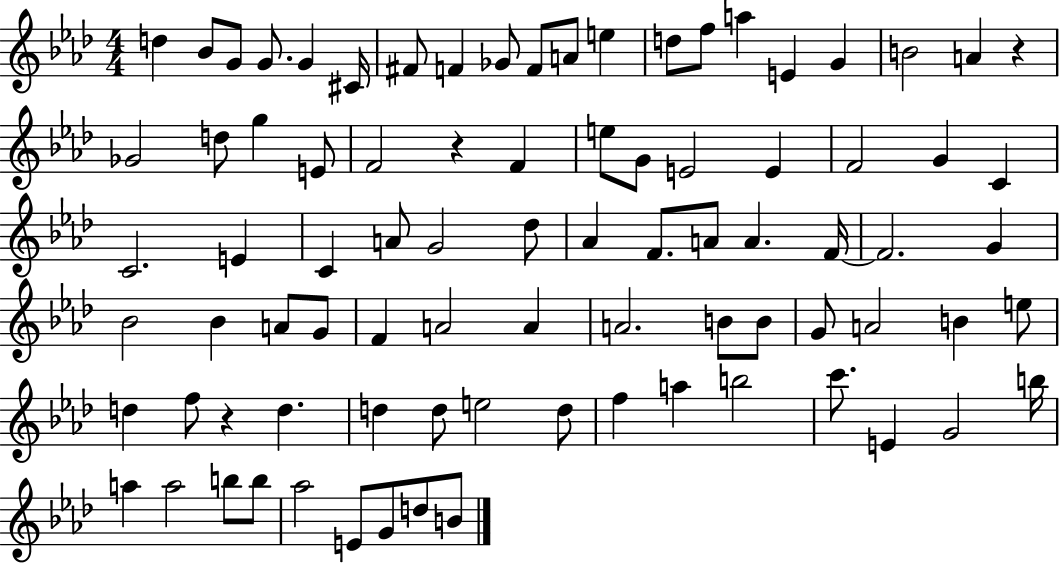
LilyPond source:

{
  \clef treble
  \numericTimeSignature
  \time 4/4
  \key aes \major
  d''4 bes'8 g'8 g'8. g'4 cis'16 | fis'8 f'4 ges'8 f'8 a'8 e''4 | d''8 f''8 a''4 e'4 g'4 | b'2 a'4 r4 | \break ges'2 d''8 g''4 e'8 | f'2 r4 f'4 | e''8 g'8 e'2 e'4 | f'2 g'4 c'4 | \break c'2. e'4 | c'4 a'8 g'2 des''8 | aes'4 f'8. a'8 a'4. f'16~ | f'2. g'4 | \break bes'2 bes'4 a'8 g'8 | f'4 a'2 a'4 | a'2. b'8 b'8 | g'8 a'2 b'4 e''8 | \break d''4 f''8 r4 d''4. | d''4 d''8 e''2 d''8 | f''4 a''4 b''2 | c'''8. e'4 g'2 b''16 | \break a''4 a''2 b''8 b''8 | aes''2 e'8 g'8 d''8 b'8 | \bar "|."
}